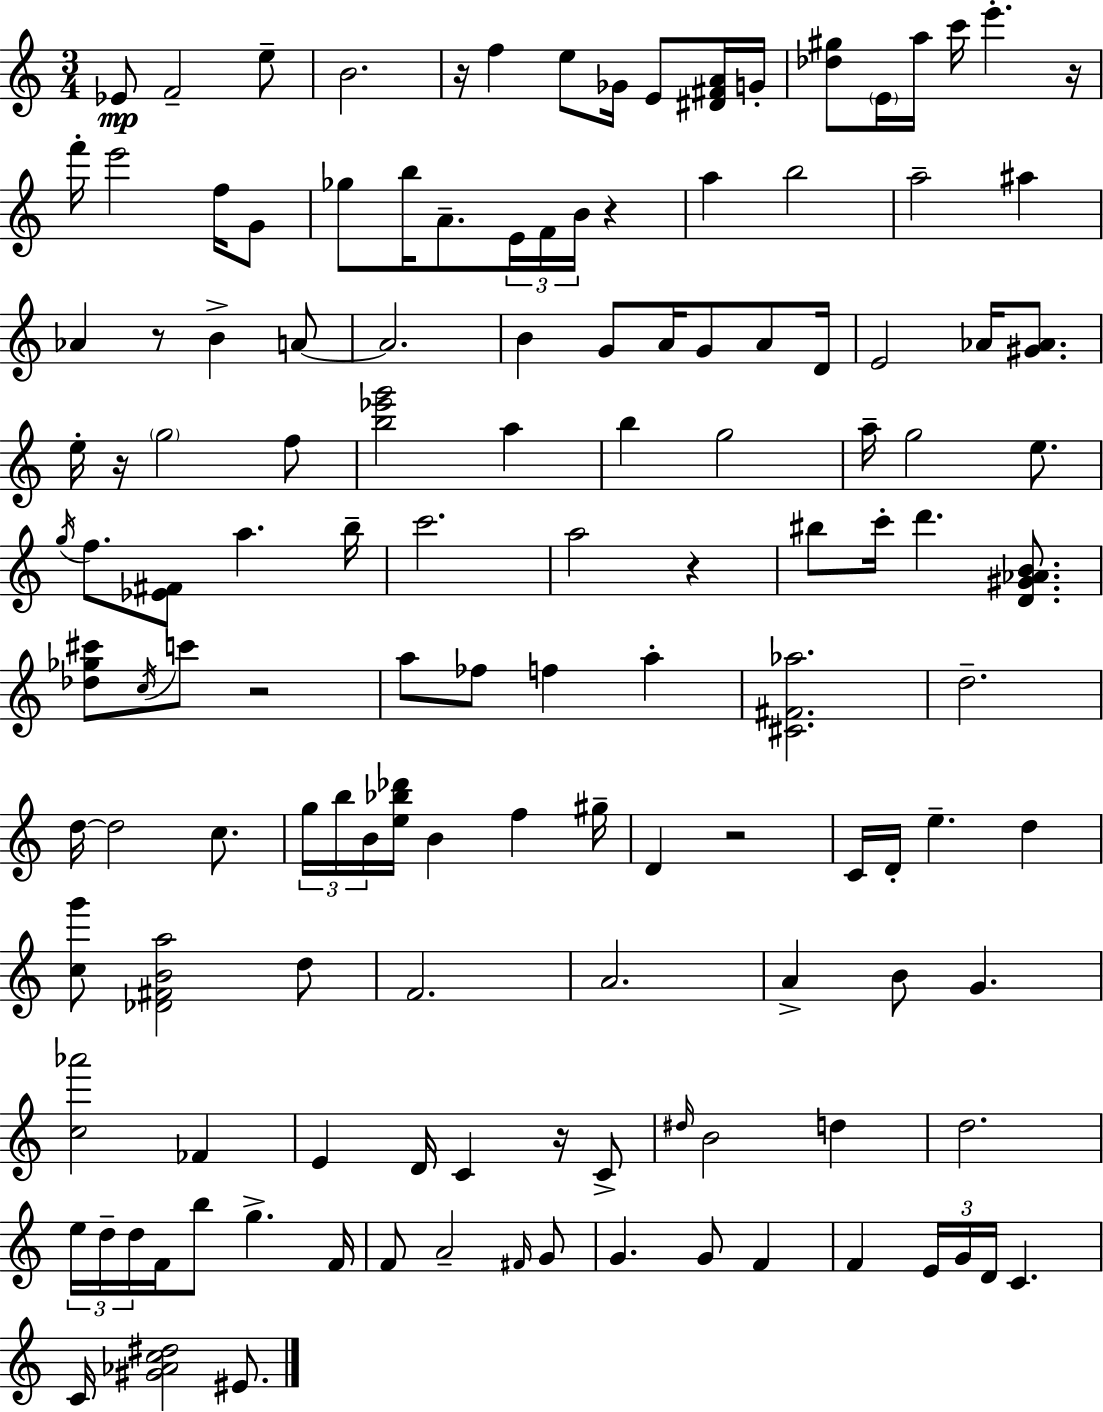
X:1
T:
M:3/4
L:1/8
K:C
!mp!_E !tenuto!F4 !tenuto!=e | B6 | z/2 f2 e _G/2 E [^D^FA]/2 .=G/2 | [_d^g] E/2 a/2 c'/2 .e'3 z/2 |
.f'/2 e'4 f/2 G | _g b/2 !tenuto!A3/2 (3E/2 F/2 B/2 z2 | a2 b4 | !tenuto!a4 ^a2 |
_A2 z !accent!B2 =A- | A6 | B2 G A/2 G A D/2 | E4 _A/2 [^G_A]3/2 |
.e/2 z/2 g4 f | [b_e'g']4 a2 | b2 g4 | !tenuto!a/2 g4 e3/2 |
{/g/2} f3/2 [_E^F] a3 !tenuto!b/2 | c'6 | a4 z2 | ^b .c'/2 d'3 [D^G_A=B]3/2 |
[_d_g^c'] {/=c/2} =c' z4 | a _f =f2 .a2 | [^C^F_a]6 | !tenuto!d6 |
d/2- d4 c3/2 | (3g/2 b/2 B/2 [e_b_d']/2 =B2 f2 !tenuto!^g/2 | D2 z4 | C/2 .D/2 !tenuto!e3 d2 |
[cg'] [_D^FBa]4 =d | F6 | A6 | !accent!A2 B G3 |
[c_a']4 _F2 | E2 D/2 C2 z/2 !accent!C | {^d/2} B4 =d2 | d6 |
(3e/2 !tenuto!d/2 d/2 F/2 b !accent!g3 F/2 | F !tenuto!A4 {^F/2} G | G3 G F2 | F2 (3E/2 G/2 D/2 C3 |
C/2 [^G_Ac^d]4 ^E3/2 |]